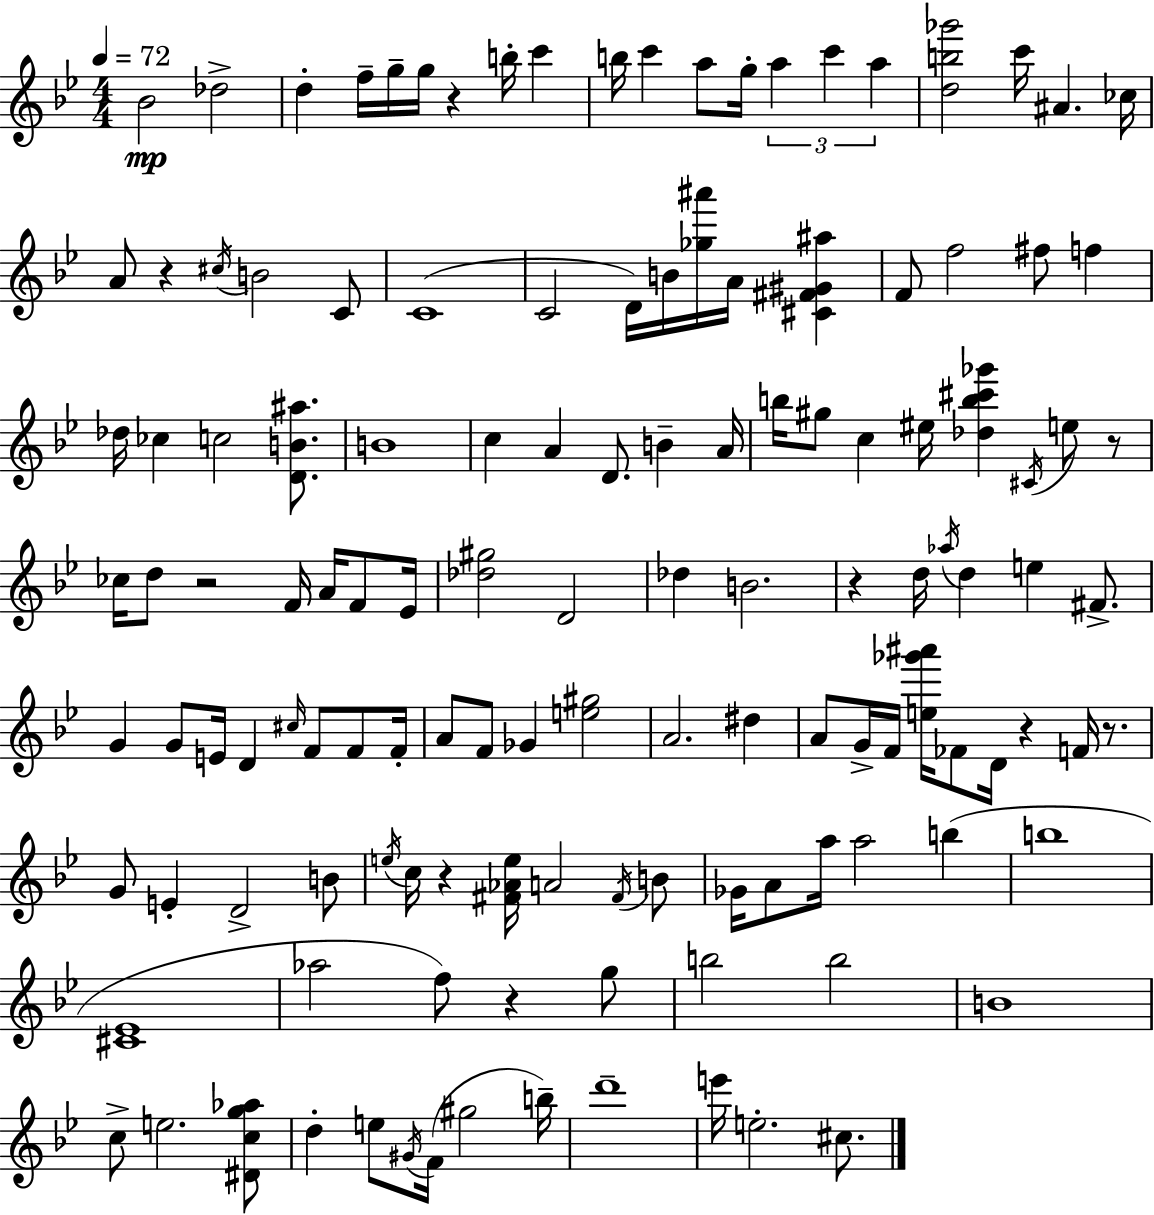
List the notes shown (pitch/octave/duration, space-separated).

Bb4/h Db5/h D5/q F5/s G5/s G5/s R/q B5/s C6/q B5/s C6/q A5/e G5/s 3(A5/q C6/q A5/q) [D5,B5,Gb6]/h C6/s A#4/q. Cb5/s A4/e R/q {C#5/s} B4/h C4/e C4/w C4/h D4/s B4/s [Gb5,A#6]/s A4/s [C#4,F#4,G#4,A#5]/q F4/e F5/h F#5/e F5/q Db5/s Cb5/q C5/h [D4,B4,A#5]/e. B4/w C5/q A4/q D4/e. B4/q A4/s B5/s G#5/e C5/q E#5/s [Db5,B5,C#6,Gb6]/q {C#4/s} E5/e R/e Cb5/s D5/e R/h F4/s A4/s F4/e Eb4/s [Db5,G#5]/h D4/h Db5/q B4/h. R/q D5/s {Ab5/s} D5/q E5/q F#4/e. G4/q G4/e E4/s D4/q {C#5/s} F4/e F4/e F4/s A4/e F4/e Gb4/q [E5,G#5]/h A4/h. D#5/q A4/e G4/s F4/s [E5,Gb6,A#6]/s Fb4/e D4/s R/q F4/s R/e. G4/e E4/q D4/h B4/e {E5/s} C5/s R/q [F#4,Ab4,E5]/s A4/h {F#4/s} B4/e Gb4/s A4/e A5/s A5/h B5/q B5/w [C#4,Eb4]/w Ab5/h F5/e R/q G5/e B5/h B5/h B4/w C5/e E5/h. [D#4,C5,G5,Ab5]/e D5/q E5/e {G#4/s} F4/s G#5/h B5/s D6/w E6/s E5/h. C#5/e.